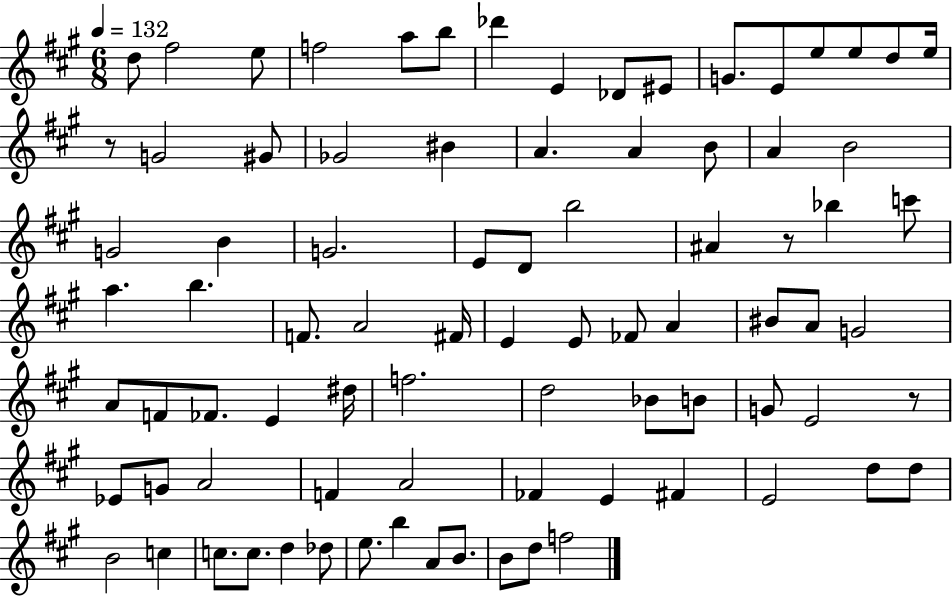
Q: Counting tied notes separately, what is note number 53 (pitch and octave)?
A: D5